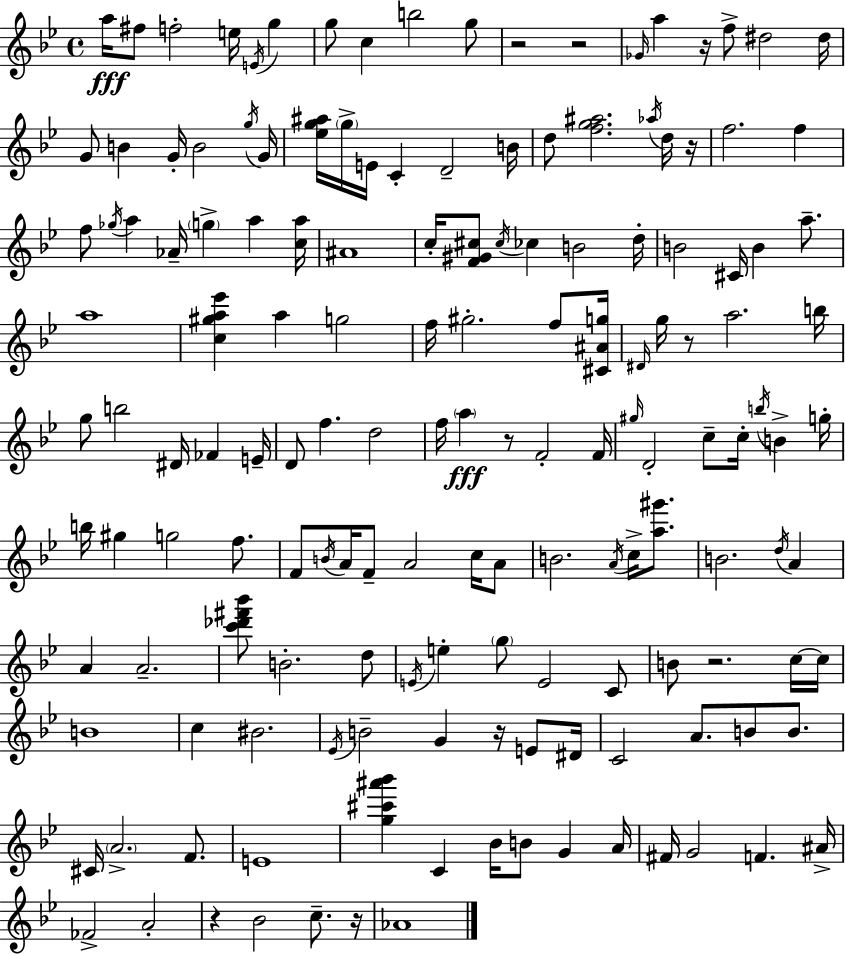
{
  \clef treble
  \time 4/4
  \defaultTimeSignature
  \key bes \major
  a''16\fff fis''8 f''2-. e''16 \acciaccatura { e'16 } g''4 | g''8 c''4 b''2 g''8 | r2 r2 | \grace { ges'16 } a''4 r16 f''8-> dis''2 dis''16 | \break g'8 b'4 g'16-. b'2 \acciaccatura { g''16 } g'16 | <ees'' g'' ais''>16 \parenthesize g''16-> e'16 c'4-. d'2-- b'16 | d''8 <f'' g'' ais''>2. \acciaccatura { aes''16 } d''16 r16 | f''2. f''4 | \break f''8 \acciaccatura { ges''16 } a''4 aes'16-- \parenthesize g''4-> a''4 <c'' a''>16 | ais'1 | c''16-. <f' gis' cis''>8 \acciaccatura { cis''16 } ces''4 b'2 d''16-. | b'2 cis'16 b'4 a''8.-- | \break a''1 | <c'' gis'' a'' ees'''>4 a''4 g''2 | f''16 gis''2.-. f''8 <cis' ais' g''>16 | \grace { dis'16 } g''16 r8 a''2. b''16 | \break g''8 b''2 dis'16 fes'4 e'16-- | d'8 f''4. d''2 | f''16 \parenthesize a''4\fff r8 f'2-. f'16 | \grace { gis''16 } d'2-. c''8-- c''16-. \acciaccatura { b''16 } b'4-> g''16-. | \break b''16 gis''4 g''2 f''8. | f'8 \acciaccatura { b'16 } a'16 f'8-- a'2 c''16 a'8 | b'2. \acciaccatura { a'16 } c''16-> <a'' gis'''>8. | b'2. \acciaccatura { d''16 } a'4 | \break a'4 a'2.-- | <c''' des''' fis''' bes'''>8 b'2.-. d''8 | \acciaccatura { e'16 } e''4-. \parenthesize g''8 e'2 c'8 | b'8 r2. c''16~ c''16 | \break b'1 | c''4 bis'2. | \acciaccatura { ees'16 } b'2-- g'4 r16 e'8 dis'16 | c'2 a'8. b'8 b'8. | \break cis'16 \parenthesize a'2.-> f'8. | e'1 | <g'' cis''' ais''' bes'''>4 c'4 bes'16 b'8 g'4 a'16 | fis'16 g'2 f'4. ais'16-> | \break fes'2-> a'2-. | r4 bes'2 c''8.-- r16 | aes'1 | \bar "|."
}